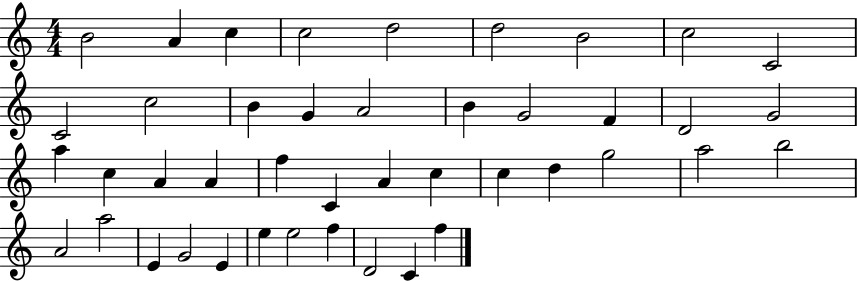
{
  \clef treble
  \numericTimeSignature
  \time 4/4
  \key c \major
  b'2 a'4 c''4 | c''2 d''2 | d''2 b'2 | c''2 c'2 | \break c'2 c''2 | b'4 g'4 a'2 | b'4 g'2 f'4 | d'2 g'2 | \break a''4 c''4 a'4 a'4 | f''4 c'4 a'4 c''4 | c''4 d''4 g''2 | a''2 b''2 | \break a'2 a''2 | e'4 g'2 e'4 | e''4 e''2 f''4 | d'2 c'4 f''4 | \break \bar "|."
}